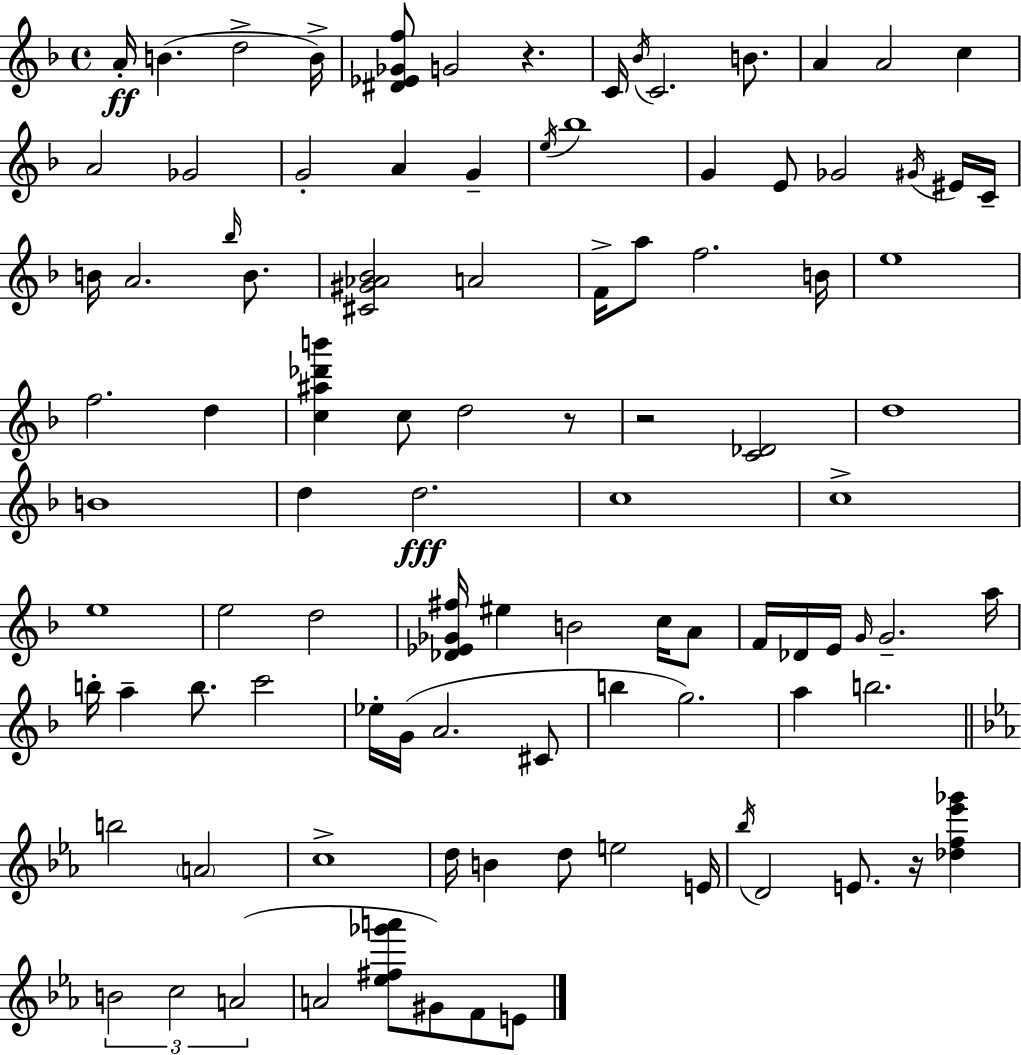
A4/s B4/q. D5/h B4/s [D#4,Eb4,Gb4,F5]/e G4/h R/q. C4/s {Bb4/s} C4/h. B4/e. A4/q A4/h C5/q A4/h Gb4/h G4/h A4/q G4/q {E5/s} Bb5/w G4/q E4/e Gb4/h {G#4/s} E#4/s C4/s B4/s A4/h. {Bb5/s} B4/e. [C#4,G#4,Ab4,Bb4]/h A4/h F4/s A5/e F5/h. B4/s E5/w F5/h. D5/q [C5,A#5,Db6,B6]/q C5/e D5/h R/e R/h [C4,Db4]/h D5/w B4/w D5/q D5/h. C5/w C5/w E5/w E5/h D5/h [Db4,Eb4,Gb4,F#5]/s E#5/q B4/h C5/s A4/e F4/s Db4/s E4/s {G4/s} G4/h. A5/s B5/s A5/q B5/e. C6/h Eb5/s G4/s A4/h. C#4/e B5/q G5/h. A5/q B5/h. B5/h A4/h C5/w D5/s B4/q D5/e E5/h E4/s {Bb5/s} D4/h E4/e. R/s [Db5,F5,Eb6,Gb6]/q 3(B4/h C5/h A4/h) A4/h [Eb5,F#5,Gb6,A6]/e G#4/e F4/e E4/e